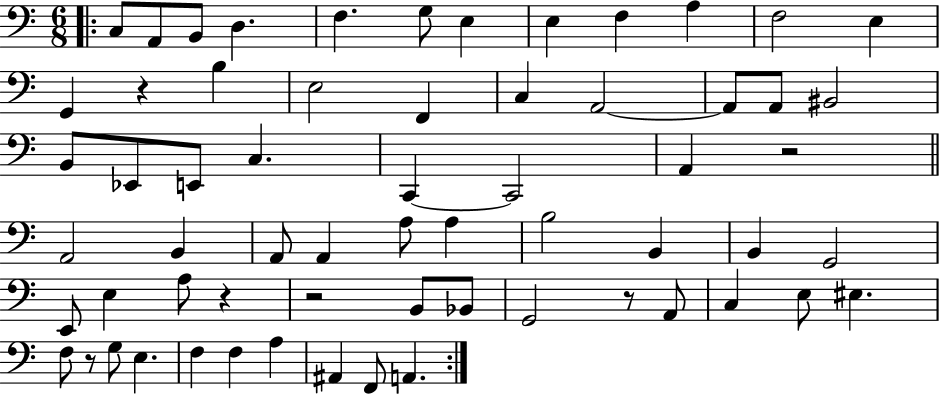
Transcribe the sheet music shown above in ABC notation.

X:1
T:
M:6/8
L:1/8
K:C clef=bass
|: C, A,, B,, D,3 | F,3 G, E,2 | E,2 F,2 A,2 | F,4 E,2 |
G,,2 z2 B,2 | E,4 F,,2 | C,2 A,,4- | A,, A,, ^B,,4 |
B,, _E,, =E,, C,3 | C,,2- C,,4 | A,,2 z4 ||
K:Am clef=bass
A,,4 B,,2 | A,, A,,2 A, A,2 | B,4 B,,2 | B,,2 G,,4 |
E,, E,2 A, z2 | z4 B,, _B,, | G,,4 z A,, | C,2 E, ^E,3 |
F, z G, E,3 | F,2 F,2 A,2 | ^A,,2 F,, =A,,3 :|